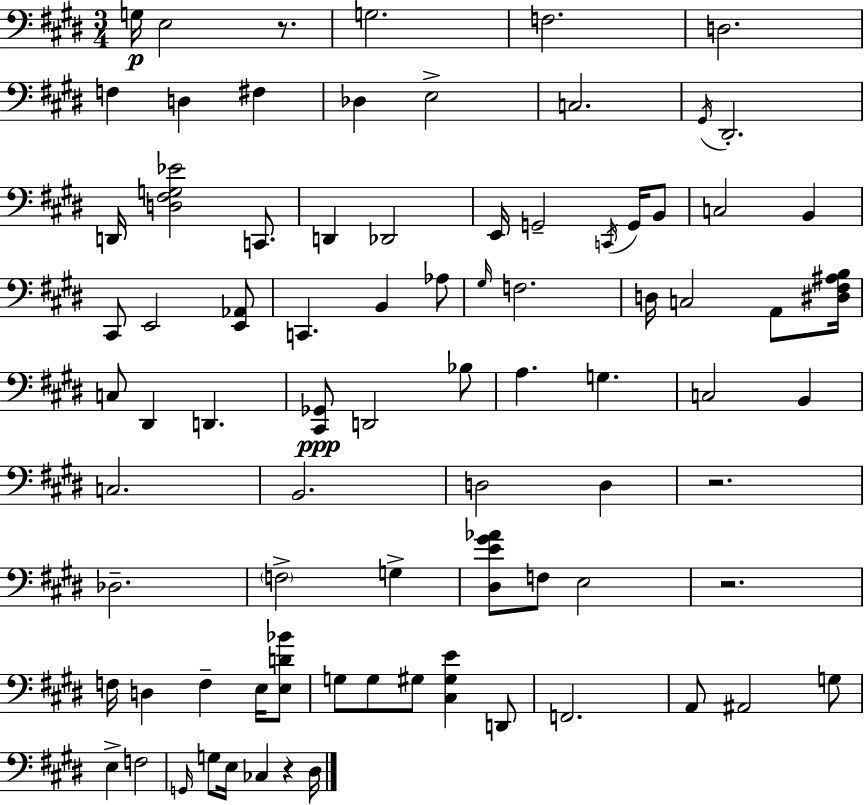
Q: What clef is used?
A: bass